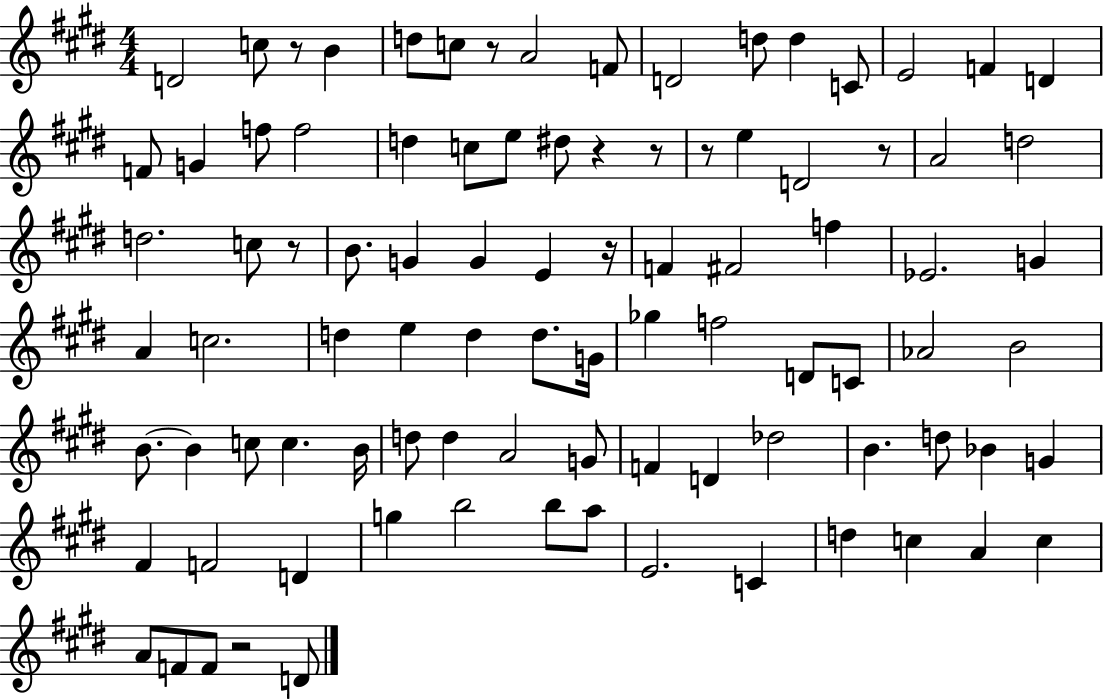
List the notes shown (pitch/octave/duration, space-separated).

D4/h C5/e R/e B4/q D5/e C5/e R/e A4/h F4/e D4/h D5/e D5/q C4/e E4/h F4/q D4/q F4/e G4/q F5/e F5/h D5/q C5/e E5/e D#5/e R/q R/e R/e E5/q D4/h R/e A4/h D5/h D5/h. C5/e R/e B4/e. G4/q G4/q E4/q R/s F4/q F#4/h F5/q Eb4/h. G4/q A4/q C5/h. D5/q E5/q D5/q D5/e. G4/s Gb5/q F5/h D4/e C4/e Ab4/h B4/h B4/e. B4/q C5/e C5/q. B4/s D5/e D5/q A4/h G4/e F4/q D4/q Db5/h B4/q. D5/e Bb4/q G4/q F#4/q F4/h D4/q G5/q B5/h B5/e A5/e E4/h. C4/q D5/q C5/q A4/q C5/q A4/e F4/e F4/e R/h D4/e